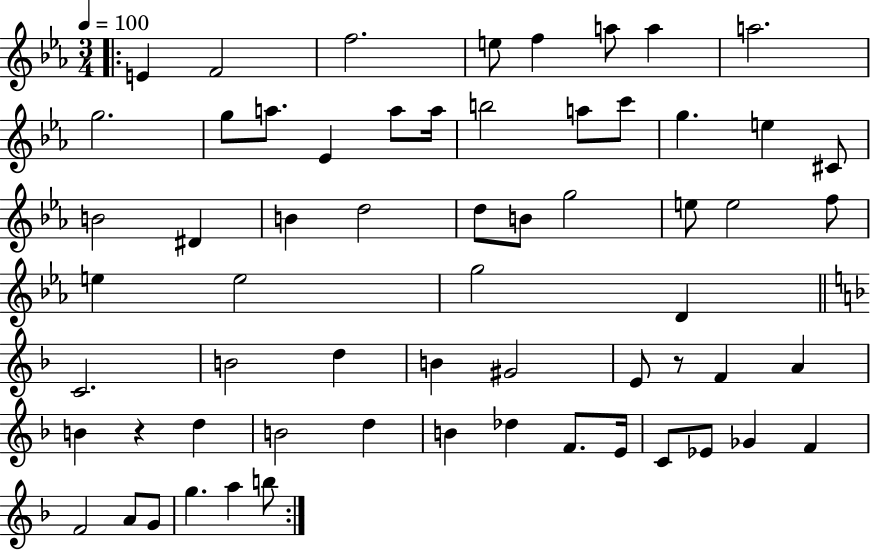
{
  \clef treble
  \numericTimeSignature
  \time 3/4
  \key ees \major
  \tempo 4 = 100
  \repeat volta 2 { \bar ".|:" e'4 f'2 | f''2. | e''8 f''4 a''8 a''4 | a''2. | \break g''2. | g''8 a''8. ees'4 a''8 a''16 | b''2 a''8 c'''8 | g''4. e''4 cis'8 | \break b'2 dis'4 | b'4 d''2 | d''8 b'8 g''2 | e''8 e''2 f''8 | \break e''4 e''2 | g''2 d'4 | \bar "||" \break \key f \major c'2. | b'2 d''4 | b'4 gis'2 | e'8 r8 f'4 a'4 | \break b'4 r4 d''4 | b'2 d''4 | b'4 des''4 f'8. e'16 | c'8 ees'8 ges'4 f'4 | \break f'2 a'8 g'8 | g''4. a''4 b''8 | }
}